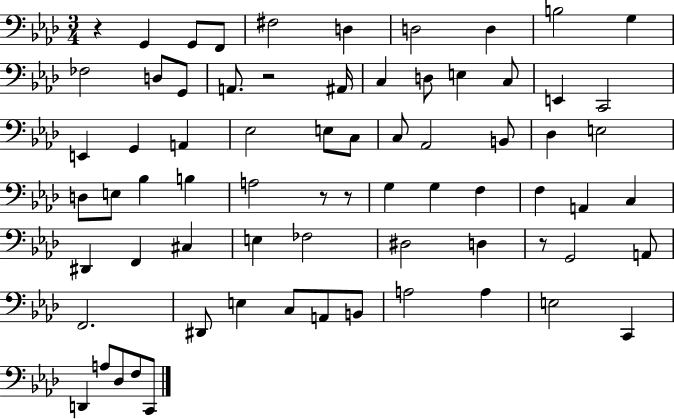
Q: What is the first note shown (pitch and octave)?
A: G2